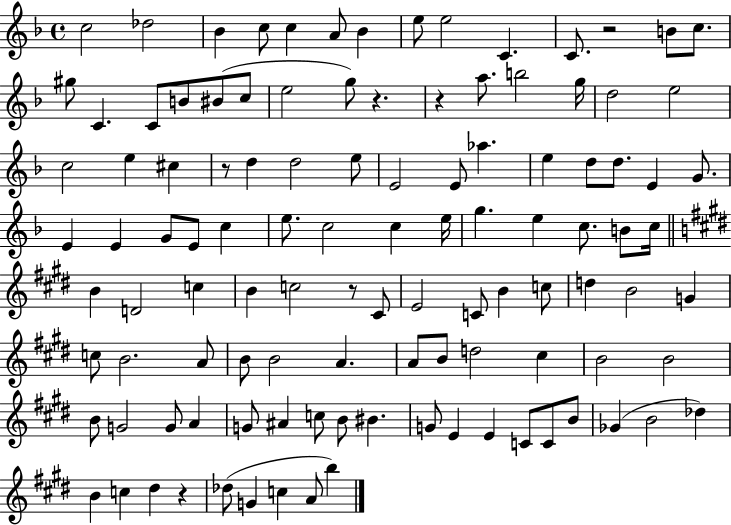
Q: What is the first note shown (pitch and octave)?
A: C5